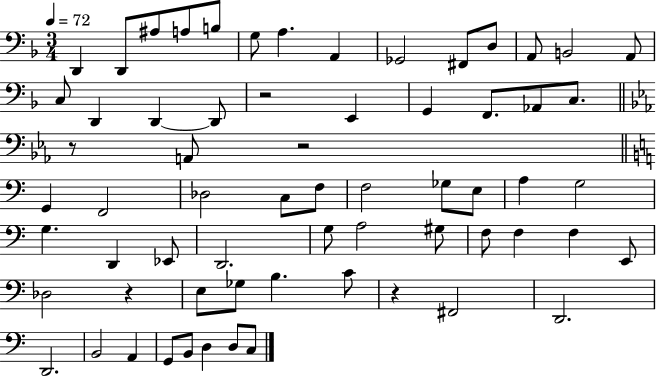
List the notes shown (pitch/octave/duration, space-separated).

D2/q D2/e A#3/e A3/e B3/e G3/e A3/q. A2/q Gb2/h F#2/e D3/e A2/e B2/h A2/e C3/e D2/q D2/q D2/e R/h E2/q G2/q F2/e. Ab2/e C3/e. R/e A2/e R/h G2/q F2/h Db3/h C3/e F3/e F3/h Gb3/e E3/e A3/q G3/h G3/q. D2/q Eb2/e D2/h. G3/e A3/h G#3/e F3/e F3/q F3/q E2/e Db3/h R/q E3/e Gb3/e B3/q. C4/e R/q F#2/h D2/h. D2/h. B2/h A2/q G2/e B2/e D3/q D3/e C3/e